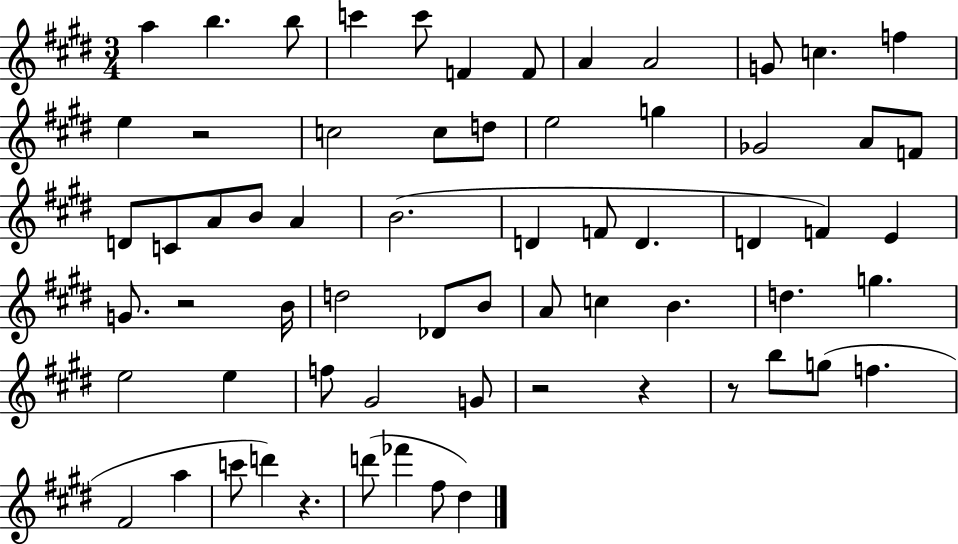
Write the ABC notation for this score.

X:1
T:
M:3/4
L:1/8
K:E
a2 b3 b | =c'2 =c' =F2 =F | A2 A4 | =G =c3 =f2 |
e2 z4 | =c4 =c =d | e4 =g2 | _G4 A =F |
=D =C A B A2 | (B6 | =D2 =F =D3 | =D2 =F2) E2 |
=G3/2 z4 B/2 | =d4 _D B | A =c2 B3 | =d3 =g3 |
e4 e2 | =f G4 =G | z4 z2 | z b (=g =f3 |
F4 a2 | =c' =d'2) z3 | (=d' _f'2 ^f ^d2) |]